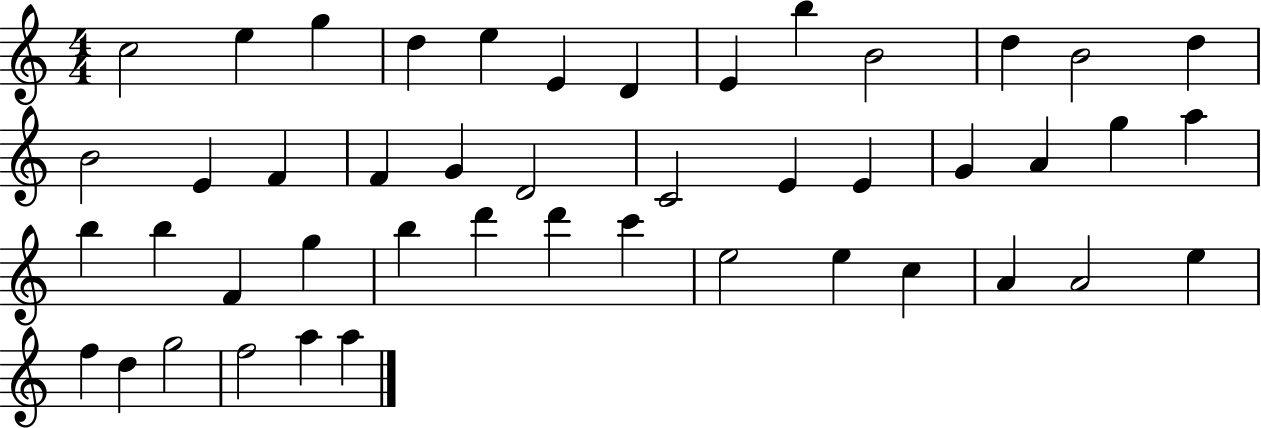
X:1
T:
M:4/4
L:1/8
K:C
c4 e2 g2 | d2 e2 E2 D2 | E2 b2 B4 | d2 B4 d2 |
B4 E2 F2 | F2 G2 D4 | C4 E2 E2 | G2 A2 g2 a2 |
b2 b2 F2 g2 | b2 d'2 d'2 c'2 | e4 e2 c2 | A2 A4 e2 |
f2 d2 g4 | f4 a2 a2 |]